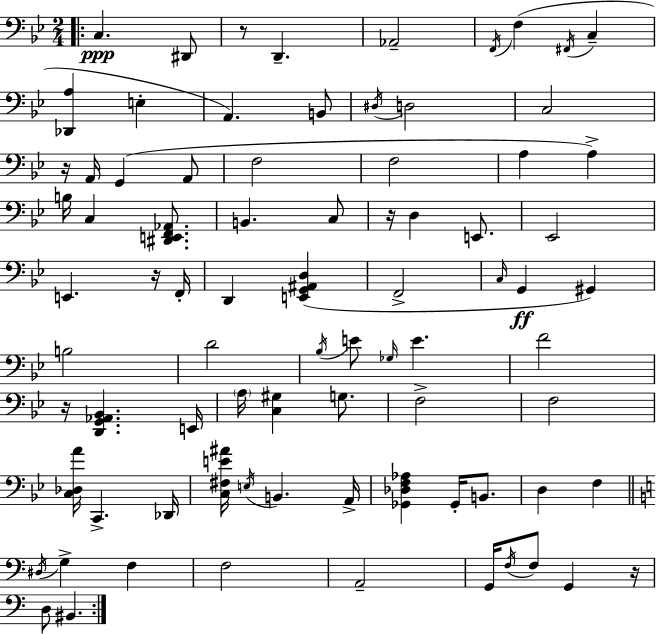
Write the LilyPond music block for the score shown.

{
  \clef bass
  \numericTimeSignature
  \time 2/4
  \key g \minor
  \repeat volta 2 { \bar ".|:" c4.\ppp dis,8 | r8 d,4.-- | aes,2-- | \acciaccatura { f,16 } f4( \acciaccatura { fis,16 } c4-- | \break <des, a>4 e4-. | a,4.) b,8 | \acciaccatura { dis16 } d2 | c2 | \break r16 a,16 g,4( a,8 | f2 | f2 | a4 a4->) | \break b16 c4 <dis, e, f, aes,>8. | b,4. c8 | r16 d4 e,8. | ees,2 | \break e,4. r16 f,16-. | d,4 <e, g, ais, d>4( | f,2-> | \grace { c16 } g,4\ff gis,4) | \break b2 | d'2 | \acciaccatura { bes16 } e'8 \grace { ges16 } e'4. | f'2 | \break r16 <d, g, aes, bes,>4. e,16 | \parenthesize a16 <c gis>4 g8. | f2-> | f2 | \break <c des a'>16 c,4.-> des,16 | <c fis e' ais'>16 \acciaccatura { e16 } b,4. a,16-> | <ges, des f aes>4 ges,16-. b,8. | d4 f4 | \break \bar "||" \break \key a \minor \acciaccatura { dis16 } g4-> f4 | f2 | a,2-- | g,16 \acciaccatura { f16 } f8 g,4 r16 | \break d8 bis,4. | }
}